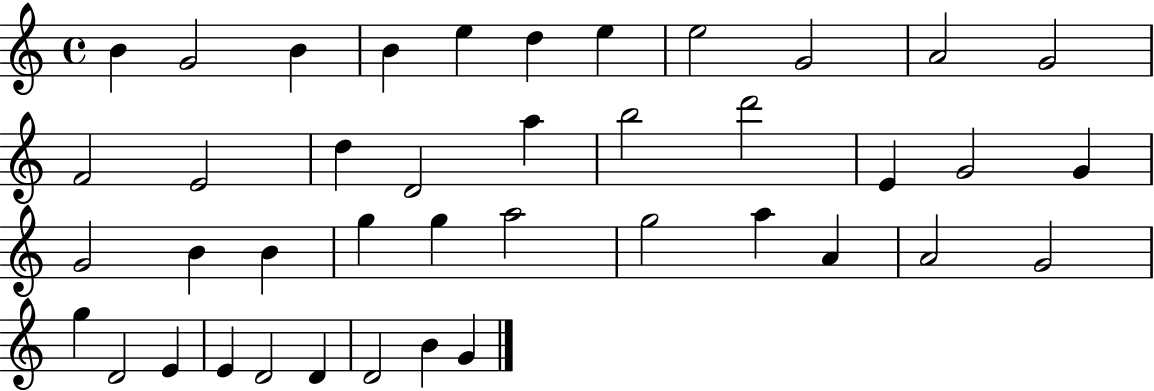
{
  \clef treble
  \time 4/4
  \defaultTimeSignature
  \key c \major
  b'4 g'2 b'4 | b'4 e''4 d''4 e''4 | e''2 g'2 | a'2 g'2 | \break f'2 e'2 | d''4 d'2 a''4 | b''2 d'''2 | e'4 g'2 g'4 | \break g'2 b'4 b'4 | g''4 g''4 a''2 | g''2 a''4 a'4 | a'2 g'2 | \break g''4 d'2 e'4 | e'4 d'2 d'4 | d'2 b'4 g'4 | \bar "|."
}